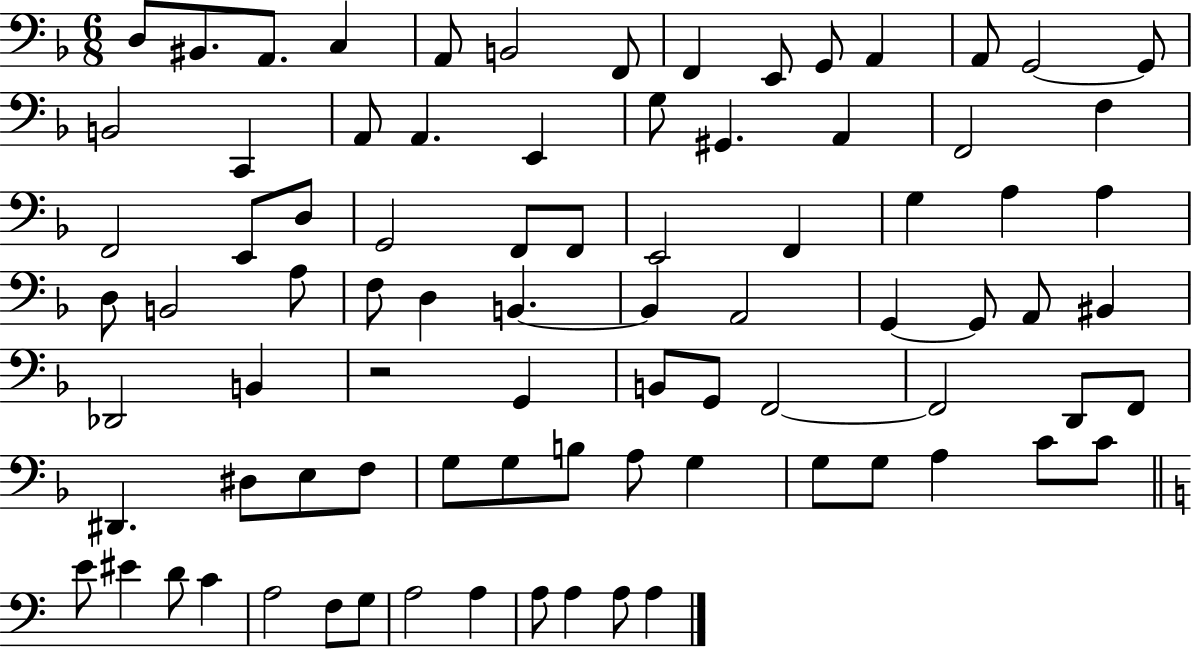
D3/e B#2/e. A2/e. C3/q A2/e B2/h F2/e F2/q E2/e G2/e A2/q A2/e G2/h G2/e B2/h C2/q A2/e A2/q. E2/q G3/e G#2/q. A2/q F2/h F3/q F2/h E2/e D3/e G2/h F2/e F2/e E2/h F2/q G3/q A3/q A3/q D3/e B2/h A3/e F3/e D3/q B2/q. B2/q A2/h G2/q G2/e A2/e B#2/q Db2/h B2/q R/h G2/q B2/e G2/e F2/h F2/h D2/e F2/e D#2/q. D#3/e E3/e F3/e G3/e G3/e B3/e A3/e G3/q G3/e G3/e A3/q C4/e C4/e E4/e E#4/q D4/e C4/q A3/h F3/e G3/e A3/h A3/q A3/e A3/q A3/e A3/q